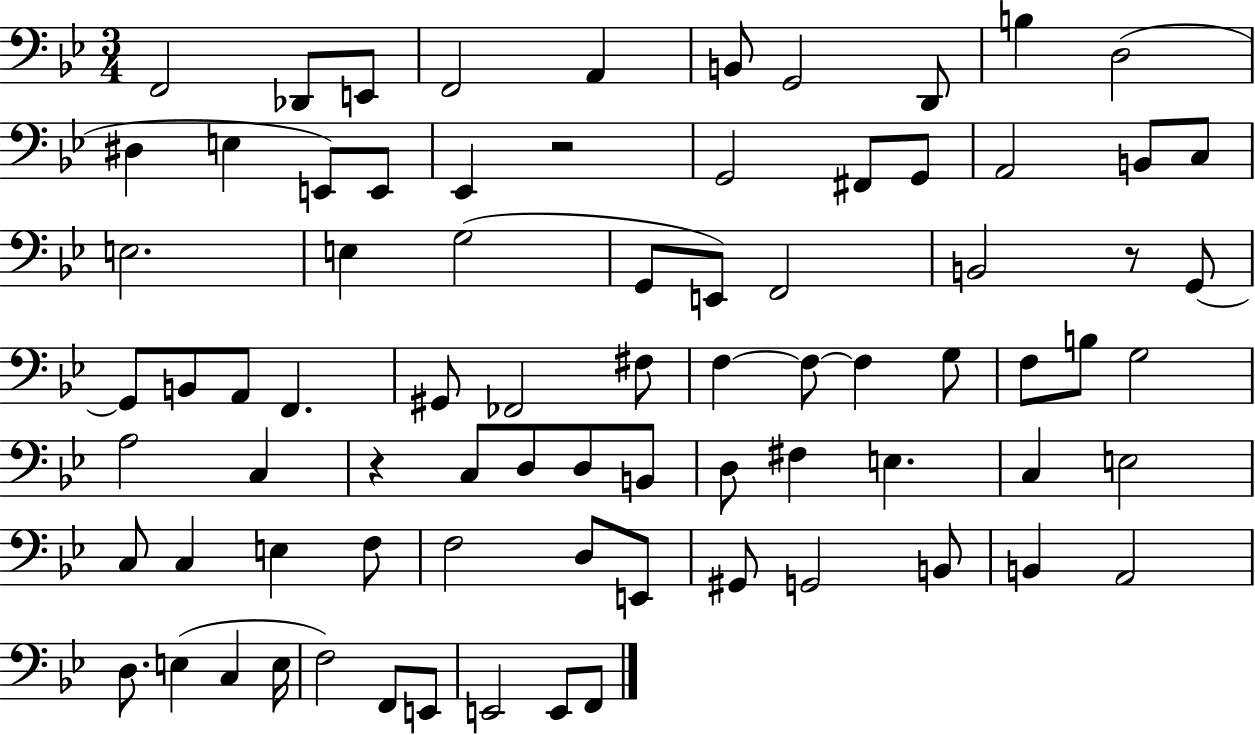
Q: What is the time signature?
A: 3/4